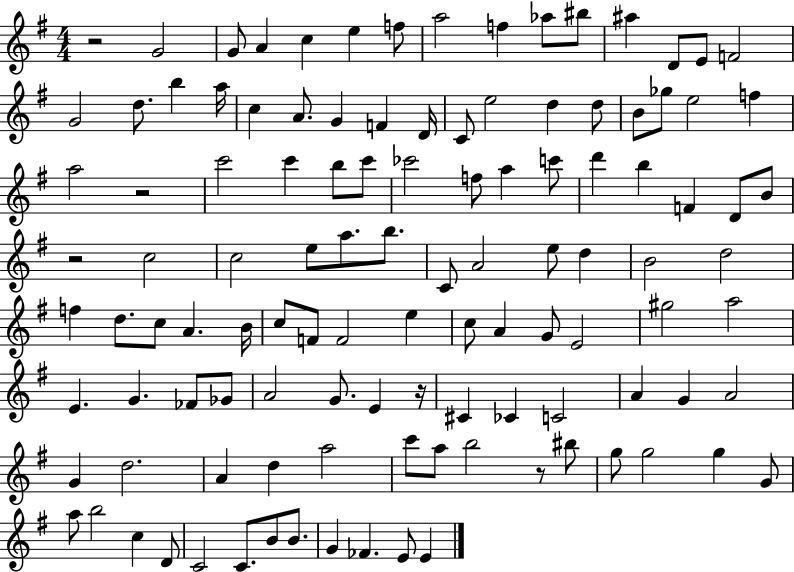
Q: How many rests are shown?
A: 5